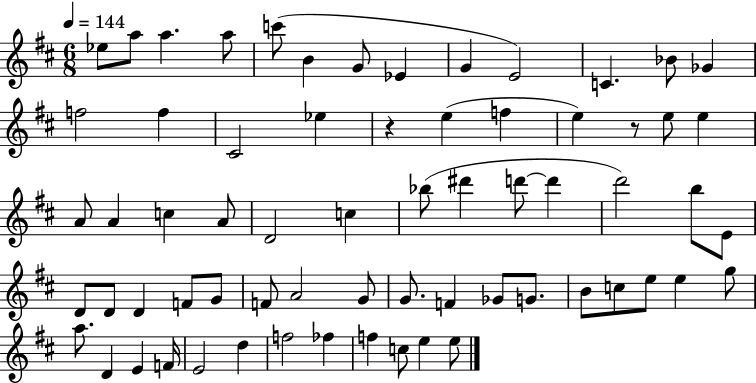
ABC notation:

X:1
T:
M:6/8
L:1/8
Q:1/4=144
K:D
_e a a3 a | (=c' B2 G _E2 | G2 E4) | =C3 _B _G2 |
=f4 =f2 | C4 _e2 | z2 (e2 =f2 | e2) z e e2 |
A A2 =c2 A | D4 =c2 | (_b ^d'2 =d'- =d'2 | d'4) b E |
D D D2 =F G | =F A4 G | G3/2 =F2 _G =G3/2 | B =c e e2 g |
a3/2 D2 E2 =F/2 | E4 d2 | =f4 _f2 | =f2 =c e2 e |]